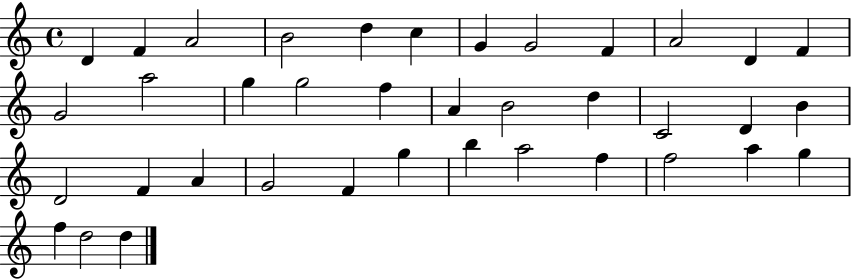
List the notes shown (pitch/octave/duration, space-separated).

D4/q F4/q A4/h B4/h D5/q C5/q G4/q G4/h F4/q A4/h D4/q F4/q G4/h A5/h G5/q G5/h F5/q A4/q B4/h D5/q C4/h D4/q B4/q D4/h F4/q A4/q G4/h F4/q G5/q B5/q A5/h F5/q F5/h A5/q G5/q F5/q D5/h D5/q